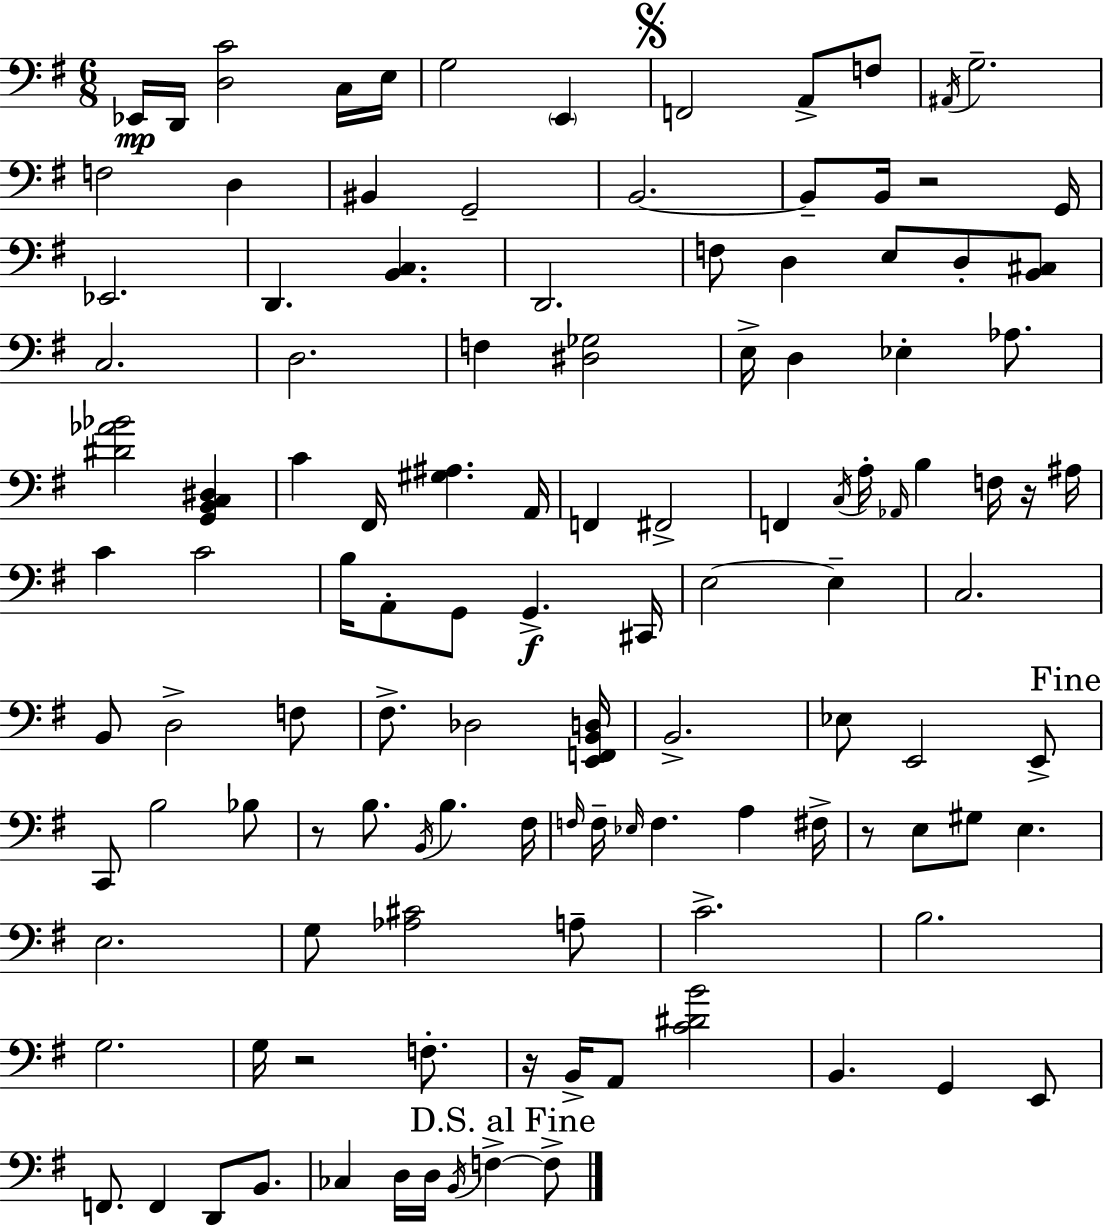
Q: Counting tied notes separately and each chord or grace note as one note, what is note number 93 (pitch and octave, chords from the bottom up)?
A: C4